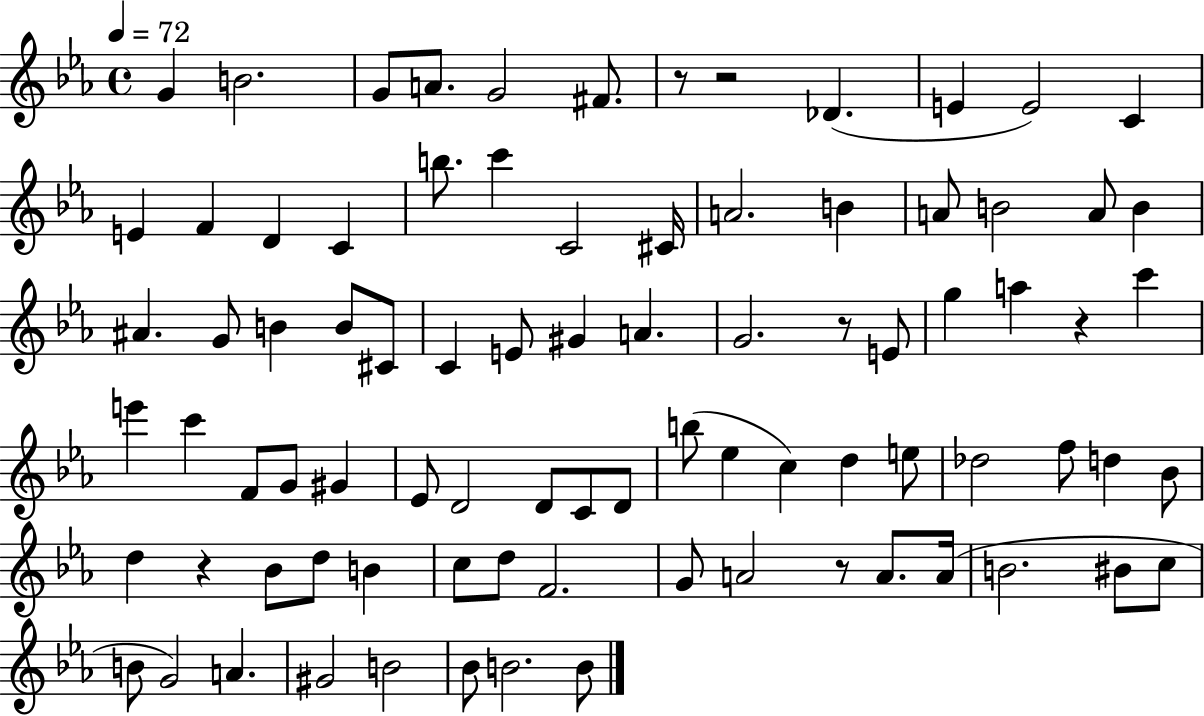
G4/q B4/h. G4/e A4/e. G4/h F#4/e. R/e R/h Db4/q. E4/q E4/h C4/q E4/q F4/q D4/q C4/q B5/e. C6/q C4/h C#4/s A4/h. B4/q A4/e B4/h A4/e B4/q A#4/q. G4/e B4/q B4/e C#4/e C4/q E4/e G#4/q A4/q. G4/h. R/e E4/e G5/q A5/q R/q C6/q E6/q C6/q F4/e G4/e G#4/q Eb4/e D4/h D4/e C4/e D4/e B5/e Eb5/q C5/q D5/q E5/e Db5/h F5/e D5/q Bb4/e D5/q R/q Bb4/e D5/e B4/q C5/e D5/e F4/h. G4/e A4/h R/e A4/e. A4/s B4/h. B#4/e C5/e B4/e G4/h A4/q. G#4/h B4/h Bb4/e B4/h. B4/e